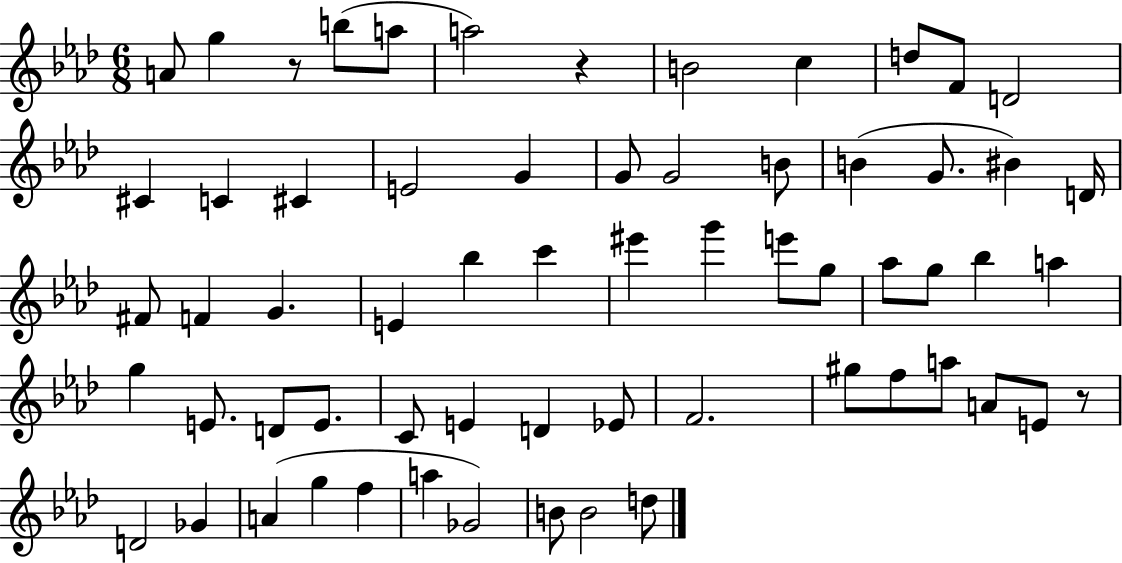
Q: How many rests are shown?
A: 3